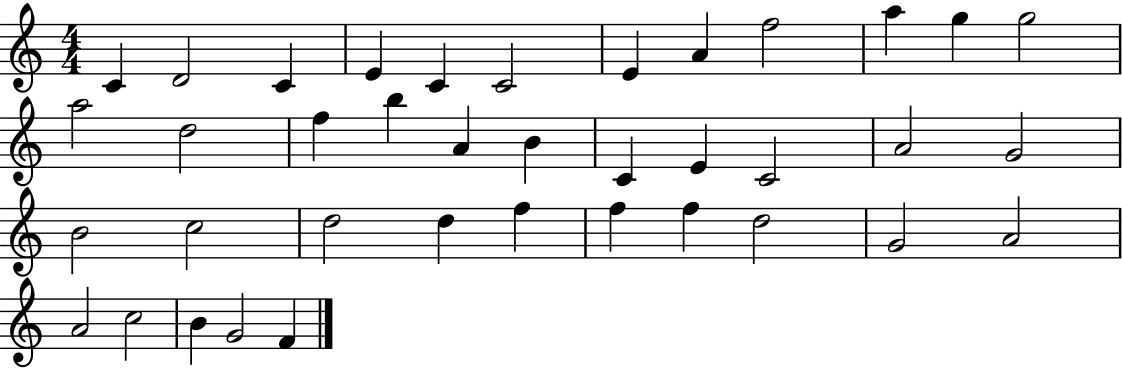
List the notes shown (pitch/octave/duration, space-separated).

C4/q D4/h C4/q E4/q C4/q C4/h E4/q A4/q F5/h A5/q G5/q G5/h A5/h D5/h F5/q B5/q A4/q B4/q C4/q E4/q C4/h A4/h G4/h B4/h C5/h D5/h D5/q F5/q F5/q F5/q D5/h G4/h A4/h A4/h C5/h B4/q G4/h F4/q